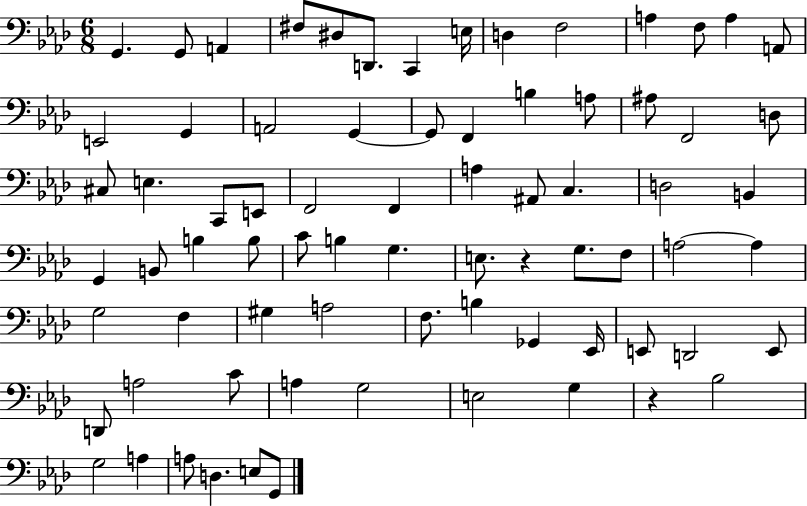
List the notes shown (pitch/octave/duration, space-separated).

G2/q. G2/e A2/q F#3/e D#3/e D2/e. C2/q E3/s D3/q F3/h A3/q F3/e A3/q A2/e E2/h G2/q A2/h G2/q G2/e F2/q B3/q A3/e A#3/e F2/h D3/e C#3/e E3/q. C2/e E2/e F2/h F2/q A3/q A#2/e C3/q. D3/h B2/q G2/q B2/e B3/q B3/e C4/e B3/q G3/q. E3/e. R/q G3/e. F3/e A3/h A3/q G3/h F3/q G#3/q A3/h F3/e. B3/q Gb2/q Eb2/s E2/e D2/h E2/e D2/e A3/h C4/e A3/q G3/h E3/h G3/q R/q Bb3/h G3/h A3/q A3/e D3/q. E3/e G2/e